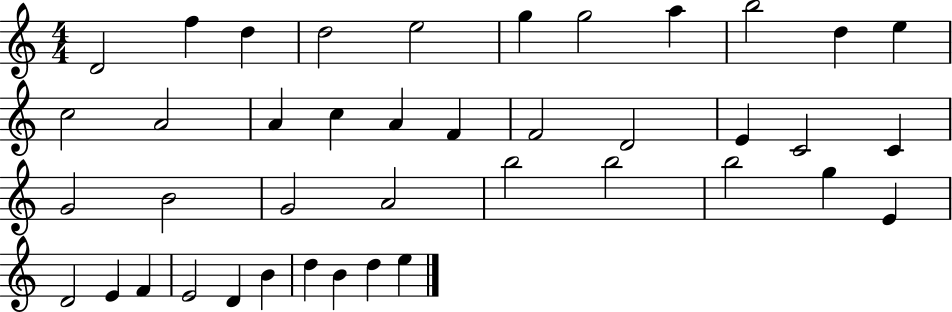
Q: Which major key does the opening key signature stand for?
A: C major